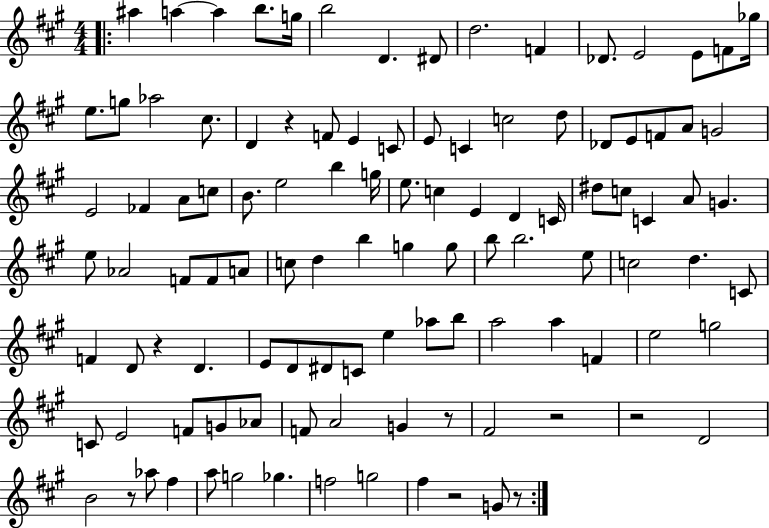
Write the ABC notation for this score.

X:1
T:
M:4/4
L:1/8
K:A
|: ^a2 =a2- =a2 b3/2 =g/2 | b4 D3 ^D | d6 =F2 | _D3/2 E4 E =F _g/2 |
e3/2 =g _a4 c3/2 | D2 z2 =F E2 =C | E =C2 =c4 d | _D E =F A =G4 |
E4 _F2 A =c | B3/2 e4 b2 =g/2 | e3/2 =c2 E2 D2 =C/2 | ^d =c =C2 A =G3 |
e _A4 =F =F =A | =c d2 b2 =g2 =g | b b6 e | =c4 d3 =C |
=F2 D z2 D3 | E D ^D =C e2 _a b | a4 a2 =F2 | e4 =g4 |
=C E4 =F =G _A | =F A4 =G2 z | F4 z4 | z4 D4 |
B4 z _a f2 | a =g4 _g3 | =f4 =g4 | f2 z4 =G z :|